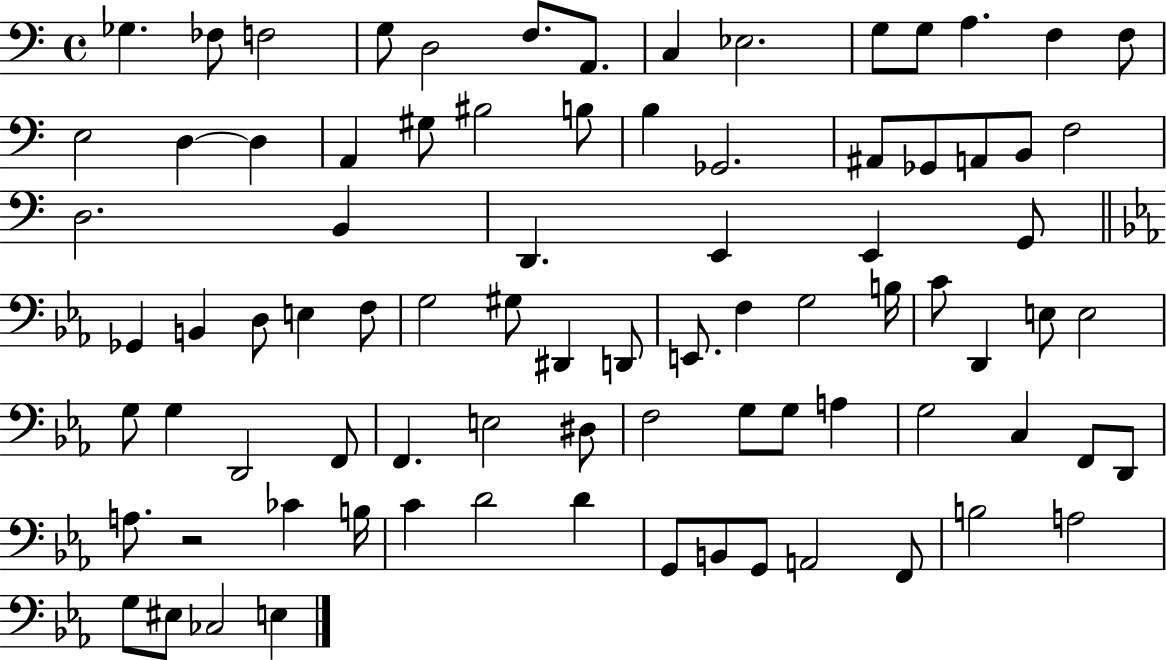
{
  \clef bass
  \time 4/4
  \defaultTimeSignature
  \key c \major
  ges4. fes8 f2 | g8 d2 f8. a,8. | c4 ees2. | g8 g8 a4. f4 f8 | \break e2 d4~ d4 | a,4 gis8 bis2 b8 | b4 ges,2. | ais,8 ges,8 a,8 b,8 f2 | \break d2. b,4 | d,4. e,4 e,4 g,8 | \bar "||" \break \key ees \major ges,4 b,4 d8 e4 f8 | g2 gis8 dis,4 d,8 | e,8. f4 g2 b16 | c'8 d,4 e8 e2 | \break g8 g4 d,2 f,8 | f,4. e2 dis8 | f2 g8 g8 a4 | g2 c4 f,8 d,8 | \break a8. r2 ces'4 b16 | c'4 d'2 d'4 | g,8 b,8 g,8 a,2 f,8 | b2 a2 | \break g8 eis8 ces2 e4 | \bar "|."
}